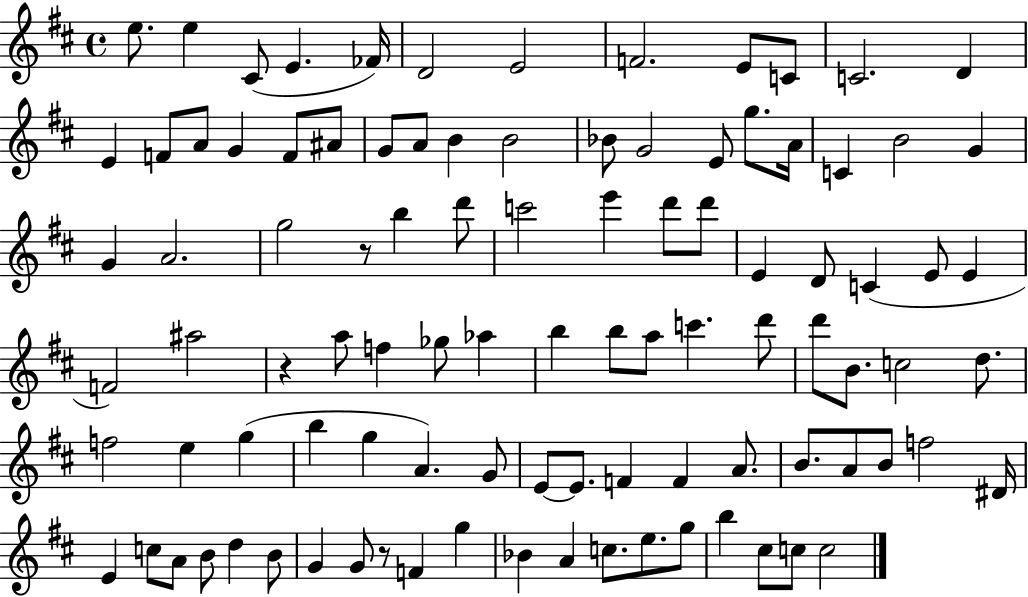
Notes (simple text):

E5/e. E5/q C#4/e E4/q. Fb4/s D4/h E4/h F4/h. E4/e C4/e C4/h. D4/q E4/q F4/e A4/e G4/q F4/e A#4/e G4/e A4/e B4/q B4/h Bb4/e G4/h E4/e G5/e. A4/s C4/q B4/h G4/q G4/q A4/h. G5/h R/e B5/q D6/e C6/h E6/q D6/e D6/e E4/q D4/e C4/q E4/e E4/q F4/h A#5/h R/q A5/e F5/q Gb5/e Ab5/q B5/q B5/e A5/e C6/q. D6/e D6/e B4/e. C5/h D5/e. F5/h E5/q G5/q B5/q G5/q A4/q. G4/e E4/e E4/e. F4/q F4/q A4/e. B4/e. A4/e B4/e F5/h D#4/s E4/q C5/e A4/e B4/e D5/q B4/e G4/q G4/e R/e F4/q G5/q Bb4/q A4/q C5/e. E5/e. G5/e B5/q C#5/e C5/e C5/h